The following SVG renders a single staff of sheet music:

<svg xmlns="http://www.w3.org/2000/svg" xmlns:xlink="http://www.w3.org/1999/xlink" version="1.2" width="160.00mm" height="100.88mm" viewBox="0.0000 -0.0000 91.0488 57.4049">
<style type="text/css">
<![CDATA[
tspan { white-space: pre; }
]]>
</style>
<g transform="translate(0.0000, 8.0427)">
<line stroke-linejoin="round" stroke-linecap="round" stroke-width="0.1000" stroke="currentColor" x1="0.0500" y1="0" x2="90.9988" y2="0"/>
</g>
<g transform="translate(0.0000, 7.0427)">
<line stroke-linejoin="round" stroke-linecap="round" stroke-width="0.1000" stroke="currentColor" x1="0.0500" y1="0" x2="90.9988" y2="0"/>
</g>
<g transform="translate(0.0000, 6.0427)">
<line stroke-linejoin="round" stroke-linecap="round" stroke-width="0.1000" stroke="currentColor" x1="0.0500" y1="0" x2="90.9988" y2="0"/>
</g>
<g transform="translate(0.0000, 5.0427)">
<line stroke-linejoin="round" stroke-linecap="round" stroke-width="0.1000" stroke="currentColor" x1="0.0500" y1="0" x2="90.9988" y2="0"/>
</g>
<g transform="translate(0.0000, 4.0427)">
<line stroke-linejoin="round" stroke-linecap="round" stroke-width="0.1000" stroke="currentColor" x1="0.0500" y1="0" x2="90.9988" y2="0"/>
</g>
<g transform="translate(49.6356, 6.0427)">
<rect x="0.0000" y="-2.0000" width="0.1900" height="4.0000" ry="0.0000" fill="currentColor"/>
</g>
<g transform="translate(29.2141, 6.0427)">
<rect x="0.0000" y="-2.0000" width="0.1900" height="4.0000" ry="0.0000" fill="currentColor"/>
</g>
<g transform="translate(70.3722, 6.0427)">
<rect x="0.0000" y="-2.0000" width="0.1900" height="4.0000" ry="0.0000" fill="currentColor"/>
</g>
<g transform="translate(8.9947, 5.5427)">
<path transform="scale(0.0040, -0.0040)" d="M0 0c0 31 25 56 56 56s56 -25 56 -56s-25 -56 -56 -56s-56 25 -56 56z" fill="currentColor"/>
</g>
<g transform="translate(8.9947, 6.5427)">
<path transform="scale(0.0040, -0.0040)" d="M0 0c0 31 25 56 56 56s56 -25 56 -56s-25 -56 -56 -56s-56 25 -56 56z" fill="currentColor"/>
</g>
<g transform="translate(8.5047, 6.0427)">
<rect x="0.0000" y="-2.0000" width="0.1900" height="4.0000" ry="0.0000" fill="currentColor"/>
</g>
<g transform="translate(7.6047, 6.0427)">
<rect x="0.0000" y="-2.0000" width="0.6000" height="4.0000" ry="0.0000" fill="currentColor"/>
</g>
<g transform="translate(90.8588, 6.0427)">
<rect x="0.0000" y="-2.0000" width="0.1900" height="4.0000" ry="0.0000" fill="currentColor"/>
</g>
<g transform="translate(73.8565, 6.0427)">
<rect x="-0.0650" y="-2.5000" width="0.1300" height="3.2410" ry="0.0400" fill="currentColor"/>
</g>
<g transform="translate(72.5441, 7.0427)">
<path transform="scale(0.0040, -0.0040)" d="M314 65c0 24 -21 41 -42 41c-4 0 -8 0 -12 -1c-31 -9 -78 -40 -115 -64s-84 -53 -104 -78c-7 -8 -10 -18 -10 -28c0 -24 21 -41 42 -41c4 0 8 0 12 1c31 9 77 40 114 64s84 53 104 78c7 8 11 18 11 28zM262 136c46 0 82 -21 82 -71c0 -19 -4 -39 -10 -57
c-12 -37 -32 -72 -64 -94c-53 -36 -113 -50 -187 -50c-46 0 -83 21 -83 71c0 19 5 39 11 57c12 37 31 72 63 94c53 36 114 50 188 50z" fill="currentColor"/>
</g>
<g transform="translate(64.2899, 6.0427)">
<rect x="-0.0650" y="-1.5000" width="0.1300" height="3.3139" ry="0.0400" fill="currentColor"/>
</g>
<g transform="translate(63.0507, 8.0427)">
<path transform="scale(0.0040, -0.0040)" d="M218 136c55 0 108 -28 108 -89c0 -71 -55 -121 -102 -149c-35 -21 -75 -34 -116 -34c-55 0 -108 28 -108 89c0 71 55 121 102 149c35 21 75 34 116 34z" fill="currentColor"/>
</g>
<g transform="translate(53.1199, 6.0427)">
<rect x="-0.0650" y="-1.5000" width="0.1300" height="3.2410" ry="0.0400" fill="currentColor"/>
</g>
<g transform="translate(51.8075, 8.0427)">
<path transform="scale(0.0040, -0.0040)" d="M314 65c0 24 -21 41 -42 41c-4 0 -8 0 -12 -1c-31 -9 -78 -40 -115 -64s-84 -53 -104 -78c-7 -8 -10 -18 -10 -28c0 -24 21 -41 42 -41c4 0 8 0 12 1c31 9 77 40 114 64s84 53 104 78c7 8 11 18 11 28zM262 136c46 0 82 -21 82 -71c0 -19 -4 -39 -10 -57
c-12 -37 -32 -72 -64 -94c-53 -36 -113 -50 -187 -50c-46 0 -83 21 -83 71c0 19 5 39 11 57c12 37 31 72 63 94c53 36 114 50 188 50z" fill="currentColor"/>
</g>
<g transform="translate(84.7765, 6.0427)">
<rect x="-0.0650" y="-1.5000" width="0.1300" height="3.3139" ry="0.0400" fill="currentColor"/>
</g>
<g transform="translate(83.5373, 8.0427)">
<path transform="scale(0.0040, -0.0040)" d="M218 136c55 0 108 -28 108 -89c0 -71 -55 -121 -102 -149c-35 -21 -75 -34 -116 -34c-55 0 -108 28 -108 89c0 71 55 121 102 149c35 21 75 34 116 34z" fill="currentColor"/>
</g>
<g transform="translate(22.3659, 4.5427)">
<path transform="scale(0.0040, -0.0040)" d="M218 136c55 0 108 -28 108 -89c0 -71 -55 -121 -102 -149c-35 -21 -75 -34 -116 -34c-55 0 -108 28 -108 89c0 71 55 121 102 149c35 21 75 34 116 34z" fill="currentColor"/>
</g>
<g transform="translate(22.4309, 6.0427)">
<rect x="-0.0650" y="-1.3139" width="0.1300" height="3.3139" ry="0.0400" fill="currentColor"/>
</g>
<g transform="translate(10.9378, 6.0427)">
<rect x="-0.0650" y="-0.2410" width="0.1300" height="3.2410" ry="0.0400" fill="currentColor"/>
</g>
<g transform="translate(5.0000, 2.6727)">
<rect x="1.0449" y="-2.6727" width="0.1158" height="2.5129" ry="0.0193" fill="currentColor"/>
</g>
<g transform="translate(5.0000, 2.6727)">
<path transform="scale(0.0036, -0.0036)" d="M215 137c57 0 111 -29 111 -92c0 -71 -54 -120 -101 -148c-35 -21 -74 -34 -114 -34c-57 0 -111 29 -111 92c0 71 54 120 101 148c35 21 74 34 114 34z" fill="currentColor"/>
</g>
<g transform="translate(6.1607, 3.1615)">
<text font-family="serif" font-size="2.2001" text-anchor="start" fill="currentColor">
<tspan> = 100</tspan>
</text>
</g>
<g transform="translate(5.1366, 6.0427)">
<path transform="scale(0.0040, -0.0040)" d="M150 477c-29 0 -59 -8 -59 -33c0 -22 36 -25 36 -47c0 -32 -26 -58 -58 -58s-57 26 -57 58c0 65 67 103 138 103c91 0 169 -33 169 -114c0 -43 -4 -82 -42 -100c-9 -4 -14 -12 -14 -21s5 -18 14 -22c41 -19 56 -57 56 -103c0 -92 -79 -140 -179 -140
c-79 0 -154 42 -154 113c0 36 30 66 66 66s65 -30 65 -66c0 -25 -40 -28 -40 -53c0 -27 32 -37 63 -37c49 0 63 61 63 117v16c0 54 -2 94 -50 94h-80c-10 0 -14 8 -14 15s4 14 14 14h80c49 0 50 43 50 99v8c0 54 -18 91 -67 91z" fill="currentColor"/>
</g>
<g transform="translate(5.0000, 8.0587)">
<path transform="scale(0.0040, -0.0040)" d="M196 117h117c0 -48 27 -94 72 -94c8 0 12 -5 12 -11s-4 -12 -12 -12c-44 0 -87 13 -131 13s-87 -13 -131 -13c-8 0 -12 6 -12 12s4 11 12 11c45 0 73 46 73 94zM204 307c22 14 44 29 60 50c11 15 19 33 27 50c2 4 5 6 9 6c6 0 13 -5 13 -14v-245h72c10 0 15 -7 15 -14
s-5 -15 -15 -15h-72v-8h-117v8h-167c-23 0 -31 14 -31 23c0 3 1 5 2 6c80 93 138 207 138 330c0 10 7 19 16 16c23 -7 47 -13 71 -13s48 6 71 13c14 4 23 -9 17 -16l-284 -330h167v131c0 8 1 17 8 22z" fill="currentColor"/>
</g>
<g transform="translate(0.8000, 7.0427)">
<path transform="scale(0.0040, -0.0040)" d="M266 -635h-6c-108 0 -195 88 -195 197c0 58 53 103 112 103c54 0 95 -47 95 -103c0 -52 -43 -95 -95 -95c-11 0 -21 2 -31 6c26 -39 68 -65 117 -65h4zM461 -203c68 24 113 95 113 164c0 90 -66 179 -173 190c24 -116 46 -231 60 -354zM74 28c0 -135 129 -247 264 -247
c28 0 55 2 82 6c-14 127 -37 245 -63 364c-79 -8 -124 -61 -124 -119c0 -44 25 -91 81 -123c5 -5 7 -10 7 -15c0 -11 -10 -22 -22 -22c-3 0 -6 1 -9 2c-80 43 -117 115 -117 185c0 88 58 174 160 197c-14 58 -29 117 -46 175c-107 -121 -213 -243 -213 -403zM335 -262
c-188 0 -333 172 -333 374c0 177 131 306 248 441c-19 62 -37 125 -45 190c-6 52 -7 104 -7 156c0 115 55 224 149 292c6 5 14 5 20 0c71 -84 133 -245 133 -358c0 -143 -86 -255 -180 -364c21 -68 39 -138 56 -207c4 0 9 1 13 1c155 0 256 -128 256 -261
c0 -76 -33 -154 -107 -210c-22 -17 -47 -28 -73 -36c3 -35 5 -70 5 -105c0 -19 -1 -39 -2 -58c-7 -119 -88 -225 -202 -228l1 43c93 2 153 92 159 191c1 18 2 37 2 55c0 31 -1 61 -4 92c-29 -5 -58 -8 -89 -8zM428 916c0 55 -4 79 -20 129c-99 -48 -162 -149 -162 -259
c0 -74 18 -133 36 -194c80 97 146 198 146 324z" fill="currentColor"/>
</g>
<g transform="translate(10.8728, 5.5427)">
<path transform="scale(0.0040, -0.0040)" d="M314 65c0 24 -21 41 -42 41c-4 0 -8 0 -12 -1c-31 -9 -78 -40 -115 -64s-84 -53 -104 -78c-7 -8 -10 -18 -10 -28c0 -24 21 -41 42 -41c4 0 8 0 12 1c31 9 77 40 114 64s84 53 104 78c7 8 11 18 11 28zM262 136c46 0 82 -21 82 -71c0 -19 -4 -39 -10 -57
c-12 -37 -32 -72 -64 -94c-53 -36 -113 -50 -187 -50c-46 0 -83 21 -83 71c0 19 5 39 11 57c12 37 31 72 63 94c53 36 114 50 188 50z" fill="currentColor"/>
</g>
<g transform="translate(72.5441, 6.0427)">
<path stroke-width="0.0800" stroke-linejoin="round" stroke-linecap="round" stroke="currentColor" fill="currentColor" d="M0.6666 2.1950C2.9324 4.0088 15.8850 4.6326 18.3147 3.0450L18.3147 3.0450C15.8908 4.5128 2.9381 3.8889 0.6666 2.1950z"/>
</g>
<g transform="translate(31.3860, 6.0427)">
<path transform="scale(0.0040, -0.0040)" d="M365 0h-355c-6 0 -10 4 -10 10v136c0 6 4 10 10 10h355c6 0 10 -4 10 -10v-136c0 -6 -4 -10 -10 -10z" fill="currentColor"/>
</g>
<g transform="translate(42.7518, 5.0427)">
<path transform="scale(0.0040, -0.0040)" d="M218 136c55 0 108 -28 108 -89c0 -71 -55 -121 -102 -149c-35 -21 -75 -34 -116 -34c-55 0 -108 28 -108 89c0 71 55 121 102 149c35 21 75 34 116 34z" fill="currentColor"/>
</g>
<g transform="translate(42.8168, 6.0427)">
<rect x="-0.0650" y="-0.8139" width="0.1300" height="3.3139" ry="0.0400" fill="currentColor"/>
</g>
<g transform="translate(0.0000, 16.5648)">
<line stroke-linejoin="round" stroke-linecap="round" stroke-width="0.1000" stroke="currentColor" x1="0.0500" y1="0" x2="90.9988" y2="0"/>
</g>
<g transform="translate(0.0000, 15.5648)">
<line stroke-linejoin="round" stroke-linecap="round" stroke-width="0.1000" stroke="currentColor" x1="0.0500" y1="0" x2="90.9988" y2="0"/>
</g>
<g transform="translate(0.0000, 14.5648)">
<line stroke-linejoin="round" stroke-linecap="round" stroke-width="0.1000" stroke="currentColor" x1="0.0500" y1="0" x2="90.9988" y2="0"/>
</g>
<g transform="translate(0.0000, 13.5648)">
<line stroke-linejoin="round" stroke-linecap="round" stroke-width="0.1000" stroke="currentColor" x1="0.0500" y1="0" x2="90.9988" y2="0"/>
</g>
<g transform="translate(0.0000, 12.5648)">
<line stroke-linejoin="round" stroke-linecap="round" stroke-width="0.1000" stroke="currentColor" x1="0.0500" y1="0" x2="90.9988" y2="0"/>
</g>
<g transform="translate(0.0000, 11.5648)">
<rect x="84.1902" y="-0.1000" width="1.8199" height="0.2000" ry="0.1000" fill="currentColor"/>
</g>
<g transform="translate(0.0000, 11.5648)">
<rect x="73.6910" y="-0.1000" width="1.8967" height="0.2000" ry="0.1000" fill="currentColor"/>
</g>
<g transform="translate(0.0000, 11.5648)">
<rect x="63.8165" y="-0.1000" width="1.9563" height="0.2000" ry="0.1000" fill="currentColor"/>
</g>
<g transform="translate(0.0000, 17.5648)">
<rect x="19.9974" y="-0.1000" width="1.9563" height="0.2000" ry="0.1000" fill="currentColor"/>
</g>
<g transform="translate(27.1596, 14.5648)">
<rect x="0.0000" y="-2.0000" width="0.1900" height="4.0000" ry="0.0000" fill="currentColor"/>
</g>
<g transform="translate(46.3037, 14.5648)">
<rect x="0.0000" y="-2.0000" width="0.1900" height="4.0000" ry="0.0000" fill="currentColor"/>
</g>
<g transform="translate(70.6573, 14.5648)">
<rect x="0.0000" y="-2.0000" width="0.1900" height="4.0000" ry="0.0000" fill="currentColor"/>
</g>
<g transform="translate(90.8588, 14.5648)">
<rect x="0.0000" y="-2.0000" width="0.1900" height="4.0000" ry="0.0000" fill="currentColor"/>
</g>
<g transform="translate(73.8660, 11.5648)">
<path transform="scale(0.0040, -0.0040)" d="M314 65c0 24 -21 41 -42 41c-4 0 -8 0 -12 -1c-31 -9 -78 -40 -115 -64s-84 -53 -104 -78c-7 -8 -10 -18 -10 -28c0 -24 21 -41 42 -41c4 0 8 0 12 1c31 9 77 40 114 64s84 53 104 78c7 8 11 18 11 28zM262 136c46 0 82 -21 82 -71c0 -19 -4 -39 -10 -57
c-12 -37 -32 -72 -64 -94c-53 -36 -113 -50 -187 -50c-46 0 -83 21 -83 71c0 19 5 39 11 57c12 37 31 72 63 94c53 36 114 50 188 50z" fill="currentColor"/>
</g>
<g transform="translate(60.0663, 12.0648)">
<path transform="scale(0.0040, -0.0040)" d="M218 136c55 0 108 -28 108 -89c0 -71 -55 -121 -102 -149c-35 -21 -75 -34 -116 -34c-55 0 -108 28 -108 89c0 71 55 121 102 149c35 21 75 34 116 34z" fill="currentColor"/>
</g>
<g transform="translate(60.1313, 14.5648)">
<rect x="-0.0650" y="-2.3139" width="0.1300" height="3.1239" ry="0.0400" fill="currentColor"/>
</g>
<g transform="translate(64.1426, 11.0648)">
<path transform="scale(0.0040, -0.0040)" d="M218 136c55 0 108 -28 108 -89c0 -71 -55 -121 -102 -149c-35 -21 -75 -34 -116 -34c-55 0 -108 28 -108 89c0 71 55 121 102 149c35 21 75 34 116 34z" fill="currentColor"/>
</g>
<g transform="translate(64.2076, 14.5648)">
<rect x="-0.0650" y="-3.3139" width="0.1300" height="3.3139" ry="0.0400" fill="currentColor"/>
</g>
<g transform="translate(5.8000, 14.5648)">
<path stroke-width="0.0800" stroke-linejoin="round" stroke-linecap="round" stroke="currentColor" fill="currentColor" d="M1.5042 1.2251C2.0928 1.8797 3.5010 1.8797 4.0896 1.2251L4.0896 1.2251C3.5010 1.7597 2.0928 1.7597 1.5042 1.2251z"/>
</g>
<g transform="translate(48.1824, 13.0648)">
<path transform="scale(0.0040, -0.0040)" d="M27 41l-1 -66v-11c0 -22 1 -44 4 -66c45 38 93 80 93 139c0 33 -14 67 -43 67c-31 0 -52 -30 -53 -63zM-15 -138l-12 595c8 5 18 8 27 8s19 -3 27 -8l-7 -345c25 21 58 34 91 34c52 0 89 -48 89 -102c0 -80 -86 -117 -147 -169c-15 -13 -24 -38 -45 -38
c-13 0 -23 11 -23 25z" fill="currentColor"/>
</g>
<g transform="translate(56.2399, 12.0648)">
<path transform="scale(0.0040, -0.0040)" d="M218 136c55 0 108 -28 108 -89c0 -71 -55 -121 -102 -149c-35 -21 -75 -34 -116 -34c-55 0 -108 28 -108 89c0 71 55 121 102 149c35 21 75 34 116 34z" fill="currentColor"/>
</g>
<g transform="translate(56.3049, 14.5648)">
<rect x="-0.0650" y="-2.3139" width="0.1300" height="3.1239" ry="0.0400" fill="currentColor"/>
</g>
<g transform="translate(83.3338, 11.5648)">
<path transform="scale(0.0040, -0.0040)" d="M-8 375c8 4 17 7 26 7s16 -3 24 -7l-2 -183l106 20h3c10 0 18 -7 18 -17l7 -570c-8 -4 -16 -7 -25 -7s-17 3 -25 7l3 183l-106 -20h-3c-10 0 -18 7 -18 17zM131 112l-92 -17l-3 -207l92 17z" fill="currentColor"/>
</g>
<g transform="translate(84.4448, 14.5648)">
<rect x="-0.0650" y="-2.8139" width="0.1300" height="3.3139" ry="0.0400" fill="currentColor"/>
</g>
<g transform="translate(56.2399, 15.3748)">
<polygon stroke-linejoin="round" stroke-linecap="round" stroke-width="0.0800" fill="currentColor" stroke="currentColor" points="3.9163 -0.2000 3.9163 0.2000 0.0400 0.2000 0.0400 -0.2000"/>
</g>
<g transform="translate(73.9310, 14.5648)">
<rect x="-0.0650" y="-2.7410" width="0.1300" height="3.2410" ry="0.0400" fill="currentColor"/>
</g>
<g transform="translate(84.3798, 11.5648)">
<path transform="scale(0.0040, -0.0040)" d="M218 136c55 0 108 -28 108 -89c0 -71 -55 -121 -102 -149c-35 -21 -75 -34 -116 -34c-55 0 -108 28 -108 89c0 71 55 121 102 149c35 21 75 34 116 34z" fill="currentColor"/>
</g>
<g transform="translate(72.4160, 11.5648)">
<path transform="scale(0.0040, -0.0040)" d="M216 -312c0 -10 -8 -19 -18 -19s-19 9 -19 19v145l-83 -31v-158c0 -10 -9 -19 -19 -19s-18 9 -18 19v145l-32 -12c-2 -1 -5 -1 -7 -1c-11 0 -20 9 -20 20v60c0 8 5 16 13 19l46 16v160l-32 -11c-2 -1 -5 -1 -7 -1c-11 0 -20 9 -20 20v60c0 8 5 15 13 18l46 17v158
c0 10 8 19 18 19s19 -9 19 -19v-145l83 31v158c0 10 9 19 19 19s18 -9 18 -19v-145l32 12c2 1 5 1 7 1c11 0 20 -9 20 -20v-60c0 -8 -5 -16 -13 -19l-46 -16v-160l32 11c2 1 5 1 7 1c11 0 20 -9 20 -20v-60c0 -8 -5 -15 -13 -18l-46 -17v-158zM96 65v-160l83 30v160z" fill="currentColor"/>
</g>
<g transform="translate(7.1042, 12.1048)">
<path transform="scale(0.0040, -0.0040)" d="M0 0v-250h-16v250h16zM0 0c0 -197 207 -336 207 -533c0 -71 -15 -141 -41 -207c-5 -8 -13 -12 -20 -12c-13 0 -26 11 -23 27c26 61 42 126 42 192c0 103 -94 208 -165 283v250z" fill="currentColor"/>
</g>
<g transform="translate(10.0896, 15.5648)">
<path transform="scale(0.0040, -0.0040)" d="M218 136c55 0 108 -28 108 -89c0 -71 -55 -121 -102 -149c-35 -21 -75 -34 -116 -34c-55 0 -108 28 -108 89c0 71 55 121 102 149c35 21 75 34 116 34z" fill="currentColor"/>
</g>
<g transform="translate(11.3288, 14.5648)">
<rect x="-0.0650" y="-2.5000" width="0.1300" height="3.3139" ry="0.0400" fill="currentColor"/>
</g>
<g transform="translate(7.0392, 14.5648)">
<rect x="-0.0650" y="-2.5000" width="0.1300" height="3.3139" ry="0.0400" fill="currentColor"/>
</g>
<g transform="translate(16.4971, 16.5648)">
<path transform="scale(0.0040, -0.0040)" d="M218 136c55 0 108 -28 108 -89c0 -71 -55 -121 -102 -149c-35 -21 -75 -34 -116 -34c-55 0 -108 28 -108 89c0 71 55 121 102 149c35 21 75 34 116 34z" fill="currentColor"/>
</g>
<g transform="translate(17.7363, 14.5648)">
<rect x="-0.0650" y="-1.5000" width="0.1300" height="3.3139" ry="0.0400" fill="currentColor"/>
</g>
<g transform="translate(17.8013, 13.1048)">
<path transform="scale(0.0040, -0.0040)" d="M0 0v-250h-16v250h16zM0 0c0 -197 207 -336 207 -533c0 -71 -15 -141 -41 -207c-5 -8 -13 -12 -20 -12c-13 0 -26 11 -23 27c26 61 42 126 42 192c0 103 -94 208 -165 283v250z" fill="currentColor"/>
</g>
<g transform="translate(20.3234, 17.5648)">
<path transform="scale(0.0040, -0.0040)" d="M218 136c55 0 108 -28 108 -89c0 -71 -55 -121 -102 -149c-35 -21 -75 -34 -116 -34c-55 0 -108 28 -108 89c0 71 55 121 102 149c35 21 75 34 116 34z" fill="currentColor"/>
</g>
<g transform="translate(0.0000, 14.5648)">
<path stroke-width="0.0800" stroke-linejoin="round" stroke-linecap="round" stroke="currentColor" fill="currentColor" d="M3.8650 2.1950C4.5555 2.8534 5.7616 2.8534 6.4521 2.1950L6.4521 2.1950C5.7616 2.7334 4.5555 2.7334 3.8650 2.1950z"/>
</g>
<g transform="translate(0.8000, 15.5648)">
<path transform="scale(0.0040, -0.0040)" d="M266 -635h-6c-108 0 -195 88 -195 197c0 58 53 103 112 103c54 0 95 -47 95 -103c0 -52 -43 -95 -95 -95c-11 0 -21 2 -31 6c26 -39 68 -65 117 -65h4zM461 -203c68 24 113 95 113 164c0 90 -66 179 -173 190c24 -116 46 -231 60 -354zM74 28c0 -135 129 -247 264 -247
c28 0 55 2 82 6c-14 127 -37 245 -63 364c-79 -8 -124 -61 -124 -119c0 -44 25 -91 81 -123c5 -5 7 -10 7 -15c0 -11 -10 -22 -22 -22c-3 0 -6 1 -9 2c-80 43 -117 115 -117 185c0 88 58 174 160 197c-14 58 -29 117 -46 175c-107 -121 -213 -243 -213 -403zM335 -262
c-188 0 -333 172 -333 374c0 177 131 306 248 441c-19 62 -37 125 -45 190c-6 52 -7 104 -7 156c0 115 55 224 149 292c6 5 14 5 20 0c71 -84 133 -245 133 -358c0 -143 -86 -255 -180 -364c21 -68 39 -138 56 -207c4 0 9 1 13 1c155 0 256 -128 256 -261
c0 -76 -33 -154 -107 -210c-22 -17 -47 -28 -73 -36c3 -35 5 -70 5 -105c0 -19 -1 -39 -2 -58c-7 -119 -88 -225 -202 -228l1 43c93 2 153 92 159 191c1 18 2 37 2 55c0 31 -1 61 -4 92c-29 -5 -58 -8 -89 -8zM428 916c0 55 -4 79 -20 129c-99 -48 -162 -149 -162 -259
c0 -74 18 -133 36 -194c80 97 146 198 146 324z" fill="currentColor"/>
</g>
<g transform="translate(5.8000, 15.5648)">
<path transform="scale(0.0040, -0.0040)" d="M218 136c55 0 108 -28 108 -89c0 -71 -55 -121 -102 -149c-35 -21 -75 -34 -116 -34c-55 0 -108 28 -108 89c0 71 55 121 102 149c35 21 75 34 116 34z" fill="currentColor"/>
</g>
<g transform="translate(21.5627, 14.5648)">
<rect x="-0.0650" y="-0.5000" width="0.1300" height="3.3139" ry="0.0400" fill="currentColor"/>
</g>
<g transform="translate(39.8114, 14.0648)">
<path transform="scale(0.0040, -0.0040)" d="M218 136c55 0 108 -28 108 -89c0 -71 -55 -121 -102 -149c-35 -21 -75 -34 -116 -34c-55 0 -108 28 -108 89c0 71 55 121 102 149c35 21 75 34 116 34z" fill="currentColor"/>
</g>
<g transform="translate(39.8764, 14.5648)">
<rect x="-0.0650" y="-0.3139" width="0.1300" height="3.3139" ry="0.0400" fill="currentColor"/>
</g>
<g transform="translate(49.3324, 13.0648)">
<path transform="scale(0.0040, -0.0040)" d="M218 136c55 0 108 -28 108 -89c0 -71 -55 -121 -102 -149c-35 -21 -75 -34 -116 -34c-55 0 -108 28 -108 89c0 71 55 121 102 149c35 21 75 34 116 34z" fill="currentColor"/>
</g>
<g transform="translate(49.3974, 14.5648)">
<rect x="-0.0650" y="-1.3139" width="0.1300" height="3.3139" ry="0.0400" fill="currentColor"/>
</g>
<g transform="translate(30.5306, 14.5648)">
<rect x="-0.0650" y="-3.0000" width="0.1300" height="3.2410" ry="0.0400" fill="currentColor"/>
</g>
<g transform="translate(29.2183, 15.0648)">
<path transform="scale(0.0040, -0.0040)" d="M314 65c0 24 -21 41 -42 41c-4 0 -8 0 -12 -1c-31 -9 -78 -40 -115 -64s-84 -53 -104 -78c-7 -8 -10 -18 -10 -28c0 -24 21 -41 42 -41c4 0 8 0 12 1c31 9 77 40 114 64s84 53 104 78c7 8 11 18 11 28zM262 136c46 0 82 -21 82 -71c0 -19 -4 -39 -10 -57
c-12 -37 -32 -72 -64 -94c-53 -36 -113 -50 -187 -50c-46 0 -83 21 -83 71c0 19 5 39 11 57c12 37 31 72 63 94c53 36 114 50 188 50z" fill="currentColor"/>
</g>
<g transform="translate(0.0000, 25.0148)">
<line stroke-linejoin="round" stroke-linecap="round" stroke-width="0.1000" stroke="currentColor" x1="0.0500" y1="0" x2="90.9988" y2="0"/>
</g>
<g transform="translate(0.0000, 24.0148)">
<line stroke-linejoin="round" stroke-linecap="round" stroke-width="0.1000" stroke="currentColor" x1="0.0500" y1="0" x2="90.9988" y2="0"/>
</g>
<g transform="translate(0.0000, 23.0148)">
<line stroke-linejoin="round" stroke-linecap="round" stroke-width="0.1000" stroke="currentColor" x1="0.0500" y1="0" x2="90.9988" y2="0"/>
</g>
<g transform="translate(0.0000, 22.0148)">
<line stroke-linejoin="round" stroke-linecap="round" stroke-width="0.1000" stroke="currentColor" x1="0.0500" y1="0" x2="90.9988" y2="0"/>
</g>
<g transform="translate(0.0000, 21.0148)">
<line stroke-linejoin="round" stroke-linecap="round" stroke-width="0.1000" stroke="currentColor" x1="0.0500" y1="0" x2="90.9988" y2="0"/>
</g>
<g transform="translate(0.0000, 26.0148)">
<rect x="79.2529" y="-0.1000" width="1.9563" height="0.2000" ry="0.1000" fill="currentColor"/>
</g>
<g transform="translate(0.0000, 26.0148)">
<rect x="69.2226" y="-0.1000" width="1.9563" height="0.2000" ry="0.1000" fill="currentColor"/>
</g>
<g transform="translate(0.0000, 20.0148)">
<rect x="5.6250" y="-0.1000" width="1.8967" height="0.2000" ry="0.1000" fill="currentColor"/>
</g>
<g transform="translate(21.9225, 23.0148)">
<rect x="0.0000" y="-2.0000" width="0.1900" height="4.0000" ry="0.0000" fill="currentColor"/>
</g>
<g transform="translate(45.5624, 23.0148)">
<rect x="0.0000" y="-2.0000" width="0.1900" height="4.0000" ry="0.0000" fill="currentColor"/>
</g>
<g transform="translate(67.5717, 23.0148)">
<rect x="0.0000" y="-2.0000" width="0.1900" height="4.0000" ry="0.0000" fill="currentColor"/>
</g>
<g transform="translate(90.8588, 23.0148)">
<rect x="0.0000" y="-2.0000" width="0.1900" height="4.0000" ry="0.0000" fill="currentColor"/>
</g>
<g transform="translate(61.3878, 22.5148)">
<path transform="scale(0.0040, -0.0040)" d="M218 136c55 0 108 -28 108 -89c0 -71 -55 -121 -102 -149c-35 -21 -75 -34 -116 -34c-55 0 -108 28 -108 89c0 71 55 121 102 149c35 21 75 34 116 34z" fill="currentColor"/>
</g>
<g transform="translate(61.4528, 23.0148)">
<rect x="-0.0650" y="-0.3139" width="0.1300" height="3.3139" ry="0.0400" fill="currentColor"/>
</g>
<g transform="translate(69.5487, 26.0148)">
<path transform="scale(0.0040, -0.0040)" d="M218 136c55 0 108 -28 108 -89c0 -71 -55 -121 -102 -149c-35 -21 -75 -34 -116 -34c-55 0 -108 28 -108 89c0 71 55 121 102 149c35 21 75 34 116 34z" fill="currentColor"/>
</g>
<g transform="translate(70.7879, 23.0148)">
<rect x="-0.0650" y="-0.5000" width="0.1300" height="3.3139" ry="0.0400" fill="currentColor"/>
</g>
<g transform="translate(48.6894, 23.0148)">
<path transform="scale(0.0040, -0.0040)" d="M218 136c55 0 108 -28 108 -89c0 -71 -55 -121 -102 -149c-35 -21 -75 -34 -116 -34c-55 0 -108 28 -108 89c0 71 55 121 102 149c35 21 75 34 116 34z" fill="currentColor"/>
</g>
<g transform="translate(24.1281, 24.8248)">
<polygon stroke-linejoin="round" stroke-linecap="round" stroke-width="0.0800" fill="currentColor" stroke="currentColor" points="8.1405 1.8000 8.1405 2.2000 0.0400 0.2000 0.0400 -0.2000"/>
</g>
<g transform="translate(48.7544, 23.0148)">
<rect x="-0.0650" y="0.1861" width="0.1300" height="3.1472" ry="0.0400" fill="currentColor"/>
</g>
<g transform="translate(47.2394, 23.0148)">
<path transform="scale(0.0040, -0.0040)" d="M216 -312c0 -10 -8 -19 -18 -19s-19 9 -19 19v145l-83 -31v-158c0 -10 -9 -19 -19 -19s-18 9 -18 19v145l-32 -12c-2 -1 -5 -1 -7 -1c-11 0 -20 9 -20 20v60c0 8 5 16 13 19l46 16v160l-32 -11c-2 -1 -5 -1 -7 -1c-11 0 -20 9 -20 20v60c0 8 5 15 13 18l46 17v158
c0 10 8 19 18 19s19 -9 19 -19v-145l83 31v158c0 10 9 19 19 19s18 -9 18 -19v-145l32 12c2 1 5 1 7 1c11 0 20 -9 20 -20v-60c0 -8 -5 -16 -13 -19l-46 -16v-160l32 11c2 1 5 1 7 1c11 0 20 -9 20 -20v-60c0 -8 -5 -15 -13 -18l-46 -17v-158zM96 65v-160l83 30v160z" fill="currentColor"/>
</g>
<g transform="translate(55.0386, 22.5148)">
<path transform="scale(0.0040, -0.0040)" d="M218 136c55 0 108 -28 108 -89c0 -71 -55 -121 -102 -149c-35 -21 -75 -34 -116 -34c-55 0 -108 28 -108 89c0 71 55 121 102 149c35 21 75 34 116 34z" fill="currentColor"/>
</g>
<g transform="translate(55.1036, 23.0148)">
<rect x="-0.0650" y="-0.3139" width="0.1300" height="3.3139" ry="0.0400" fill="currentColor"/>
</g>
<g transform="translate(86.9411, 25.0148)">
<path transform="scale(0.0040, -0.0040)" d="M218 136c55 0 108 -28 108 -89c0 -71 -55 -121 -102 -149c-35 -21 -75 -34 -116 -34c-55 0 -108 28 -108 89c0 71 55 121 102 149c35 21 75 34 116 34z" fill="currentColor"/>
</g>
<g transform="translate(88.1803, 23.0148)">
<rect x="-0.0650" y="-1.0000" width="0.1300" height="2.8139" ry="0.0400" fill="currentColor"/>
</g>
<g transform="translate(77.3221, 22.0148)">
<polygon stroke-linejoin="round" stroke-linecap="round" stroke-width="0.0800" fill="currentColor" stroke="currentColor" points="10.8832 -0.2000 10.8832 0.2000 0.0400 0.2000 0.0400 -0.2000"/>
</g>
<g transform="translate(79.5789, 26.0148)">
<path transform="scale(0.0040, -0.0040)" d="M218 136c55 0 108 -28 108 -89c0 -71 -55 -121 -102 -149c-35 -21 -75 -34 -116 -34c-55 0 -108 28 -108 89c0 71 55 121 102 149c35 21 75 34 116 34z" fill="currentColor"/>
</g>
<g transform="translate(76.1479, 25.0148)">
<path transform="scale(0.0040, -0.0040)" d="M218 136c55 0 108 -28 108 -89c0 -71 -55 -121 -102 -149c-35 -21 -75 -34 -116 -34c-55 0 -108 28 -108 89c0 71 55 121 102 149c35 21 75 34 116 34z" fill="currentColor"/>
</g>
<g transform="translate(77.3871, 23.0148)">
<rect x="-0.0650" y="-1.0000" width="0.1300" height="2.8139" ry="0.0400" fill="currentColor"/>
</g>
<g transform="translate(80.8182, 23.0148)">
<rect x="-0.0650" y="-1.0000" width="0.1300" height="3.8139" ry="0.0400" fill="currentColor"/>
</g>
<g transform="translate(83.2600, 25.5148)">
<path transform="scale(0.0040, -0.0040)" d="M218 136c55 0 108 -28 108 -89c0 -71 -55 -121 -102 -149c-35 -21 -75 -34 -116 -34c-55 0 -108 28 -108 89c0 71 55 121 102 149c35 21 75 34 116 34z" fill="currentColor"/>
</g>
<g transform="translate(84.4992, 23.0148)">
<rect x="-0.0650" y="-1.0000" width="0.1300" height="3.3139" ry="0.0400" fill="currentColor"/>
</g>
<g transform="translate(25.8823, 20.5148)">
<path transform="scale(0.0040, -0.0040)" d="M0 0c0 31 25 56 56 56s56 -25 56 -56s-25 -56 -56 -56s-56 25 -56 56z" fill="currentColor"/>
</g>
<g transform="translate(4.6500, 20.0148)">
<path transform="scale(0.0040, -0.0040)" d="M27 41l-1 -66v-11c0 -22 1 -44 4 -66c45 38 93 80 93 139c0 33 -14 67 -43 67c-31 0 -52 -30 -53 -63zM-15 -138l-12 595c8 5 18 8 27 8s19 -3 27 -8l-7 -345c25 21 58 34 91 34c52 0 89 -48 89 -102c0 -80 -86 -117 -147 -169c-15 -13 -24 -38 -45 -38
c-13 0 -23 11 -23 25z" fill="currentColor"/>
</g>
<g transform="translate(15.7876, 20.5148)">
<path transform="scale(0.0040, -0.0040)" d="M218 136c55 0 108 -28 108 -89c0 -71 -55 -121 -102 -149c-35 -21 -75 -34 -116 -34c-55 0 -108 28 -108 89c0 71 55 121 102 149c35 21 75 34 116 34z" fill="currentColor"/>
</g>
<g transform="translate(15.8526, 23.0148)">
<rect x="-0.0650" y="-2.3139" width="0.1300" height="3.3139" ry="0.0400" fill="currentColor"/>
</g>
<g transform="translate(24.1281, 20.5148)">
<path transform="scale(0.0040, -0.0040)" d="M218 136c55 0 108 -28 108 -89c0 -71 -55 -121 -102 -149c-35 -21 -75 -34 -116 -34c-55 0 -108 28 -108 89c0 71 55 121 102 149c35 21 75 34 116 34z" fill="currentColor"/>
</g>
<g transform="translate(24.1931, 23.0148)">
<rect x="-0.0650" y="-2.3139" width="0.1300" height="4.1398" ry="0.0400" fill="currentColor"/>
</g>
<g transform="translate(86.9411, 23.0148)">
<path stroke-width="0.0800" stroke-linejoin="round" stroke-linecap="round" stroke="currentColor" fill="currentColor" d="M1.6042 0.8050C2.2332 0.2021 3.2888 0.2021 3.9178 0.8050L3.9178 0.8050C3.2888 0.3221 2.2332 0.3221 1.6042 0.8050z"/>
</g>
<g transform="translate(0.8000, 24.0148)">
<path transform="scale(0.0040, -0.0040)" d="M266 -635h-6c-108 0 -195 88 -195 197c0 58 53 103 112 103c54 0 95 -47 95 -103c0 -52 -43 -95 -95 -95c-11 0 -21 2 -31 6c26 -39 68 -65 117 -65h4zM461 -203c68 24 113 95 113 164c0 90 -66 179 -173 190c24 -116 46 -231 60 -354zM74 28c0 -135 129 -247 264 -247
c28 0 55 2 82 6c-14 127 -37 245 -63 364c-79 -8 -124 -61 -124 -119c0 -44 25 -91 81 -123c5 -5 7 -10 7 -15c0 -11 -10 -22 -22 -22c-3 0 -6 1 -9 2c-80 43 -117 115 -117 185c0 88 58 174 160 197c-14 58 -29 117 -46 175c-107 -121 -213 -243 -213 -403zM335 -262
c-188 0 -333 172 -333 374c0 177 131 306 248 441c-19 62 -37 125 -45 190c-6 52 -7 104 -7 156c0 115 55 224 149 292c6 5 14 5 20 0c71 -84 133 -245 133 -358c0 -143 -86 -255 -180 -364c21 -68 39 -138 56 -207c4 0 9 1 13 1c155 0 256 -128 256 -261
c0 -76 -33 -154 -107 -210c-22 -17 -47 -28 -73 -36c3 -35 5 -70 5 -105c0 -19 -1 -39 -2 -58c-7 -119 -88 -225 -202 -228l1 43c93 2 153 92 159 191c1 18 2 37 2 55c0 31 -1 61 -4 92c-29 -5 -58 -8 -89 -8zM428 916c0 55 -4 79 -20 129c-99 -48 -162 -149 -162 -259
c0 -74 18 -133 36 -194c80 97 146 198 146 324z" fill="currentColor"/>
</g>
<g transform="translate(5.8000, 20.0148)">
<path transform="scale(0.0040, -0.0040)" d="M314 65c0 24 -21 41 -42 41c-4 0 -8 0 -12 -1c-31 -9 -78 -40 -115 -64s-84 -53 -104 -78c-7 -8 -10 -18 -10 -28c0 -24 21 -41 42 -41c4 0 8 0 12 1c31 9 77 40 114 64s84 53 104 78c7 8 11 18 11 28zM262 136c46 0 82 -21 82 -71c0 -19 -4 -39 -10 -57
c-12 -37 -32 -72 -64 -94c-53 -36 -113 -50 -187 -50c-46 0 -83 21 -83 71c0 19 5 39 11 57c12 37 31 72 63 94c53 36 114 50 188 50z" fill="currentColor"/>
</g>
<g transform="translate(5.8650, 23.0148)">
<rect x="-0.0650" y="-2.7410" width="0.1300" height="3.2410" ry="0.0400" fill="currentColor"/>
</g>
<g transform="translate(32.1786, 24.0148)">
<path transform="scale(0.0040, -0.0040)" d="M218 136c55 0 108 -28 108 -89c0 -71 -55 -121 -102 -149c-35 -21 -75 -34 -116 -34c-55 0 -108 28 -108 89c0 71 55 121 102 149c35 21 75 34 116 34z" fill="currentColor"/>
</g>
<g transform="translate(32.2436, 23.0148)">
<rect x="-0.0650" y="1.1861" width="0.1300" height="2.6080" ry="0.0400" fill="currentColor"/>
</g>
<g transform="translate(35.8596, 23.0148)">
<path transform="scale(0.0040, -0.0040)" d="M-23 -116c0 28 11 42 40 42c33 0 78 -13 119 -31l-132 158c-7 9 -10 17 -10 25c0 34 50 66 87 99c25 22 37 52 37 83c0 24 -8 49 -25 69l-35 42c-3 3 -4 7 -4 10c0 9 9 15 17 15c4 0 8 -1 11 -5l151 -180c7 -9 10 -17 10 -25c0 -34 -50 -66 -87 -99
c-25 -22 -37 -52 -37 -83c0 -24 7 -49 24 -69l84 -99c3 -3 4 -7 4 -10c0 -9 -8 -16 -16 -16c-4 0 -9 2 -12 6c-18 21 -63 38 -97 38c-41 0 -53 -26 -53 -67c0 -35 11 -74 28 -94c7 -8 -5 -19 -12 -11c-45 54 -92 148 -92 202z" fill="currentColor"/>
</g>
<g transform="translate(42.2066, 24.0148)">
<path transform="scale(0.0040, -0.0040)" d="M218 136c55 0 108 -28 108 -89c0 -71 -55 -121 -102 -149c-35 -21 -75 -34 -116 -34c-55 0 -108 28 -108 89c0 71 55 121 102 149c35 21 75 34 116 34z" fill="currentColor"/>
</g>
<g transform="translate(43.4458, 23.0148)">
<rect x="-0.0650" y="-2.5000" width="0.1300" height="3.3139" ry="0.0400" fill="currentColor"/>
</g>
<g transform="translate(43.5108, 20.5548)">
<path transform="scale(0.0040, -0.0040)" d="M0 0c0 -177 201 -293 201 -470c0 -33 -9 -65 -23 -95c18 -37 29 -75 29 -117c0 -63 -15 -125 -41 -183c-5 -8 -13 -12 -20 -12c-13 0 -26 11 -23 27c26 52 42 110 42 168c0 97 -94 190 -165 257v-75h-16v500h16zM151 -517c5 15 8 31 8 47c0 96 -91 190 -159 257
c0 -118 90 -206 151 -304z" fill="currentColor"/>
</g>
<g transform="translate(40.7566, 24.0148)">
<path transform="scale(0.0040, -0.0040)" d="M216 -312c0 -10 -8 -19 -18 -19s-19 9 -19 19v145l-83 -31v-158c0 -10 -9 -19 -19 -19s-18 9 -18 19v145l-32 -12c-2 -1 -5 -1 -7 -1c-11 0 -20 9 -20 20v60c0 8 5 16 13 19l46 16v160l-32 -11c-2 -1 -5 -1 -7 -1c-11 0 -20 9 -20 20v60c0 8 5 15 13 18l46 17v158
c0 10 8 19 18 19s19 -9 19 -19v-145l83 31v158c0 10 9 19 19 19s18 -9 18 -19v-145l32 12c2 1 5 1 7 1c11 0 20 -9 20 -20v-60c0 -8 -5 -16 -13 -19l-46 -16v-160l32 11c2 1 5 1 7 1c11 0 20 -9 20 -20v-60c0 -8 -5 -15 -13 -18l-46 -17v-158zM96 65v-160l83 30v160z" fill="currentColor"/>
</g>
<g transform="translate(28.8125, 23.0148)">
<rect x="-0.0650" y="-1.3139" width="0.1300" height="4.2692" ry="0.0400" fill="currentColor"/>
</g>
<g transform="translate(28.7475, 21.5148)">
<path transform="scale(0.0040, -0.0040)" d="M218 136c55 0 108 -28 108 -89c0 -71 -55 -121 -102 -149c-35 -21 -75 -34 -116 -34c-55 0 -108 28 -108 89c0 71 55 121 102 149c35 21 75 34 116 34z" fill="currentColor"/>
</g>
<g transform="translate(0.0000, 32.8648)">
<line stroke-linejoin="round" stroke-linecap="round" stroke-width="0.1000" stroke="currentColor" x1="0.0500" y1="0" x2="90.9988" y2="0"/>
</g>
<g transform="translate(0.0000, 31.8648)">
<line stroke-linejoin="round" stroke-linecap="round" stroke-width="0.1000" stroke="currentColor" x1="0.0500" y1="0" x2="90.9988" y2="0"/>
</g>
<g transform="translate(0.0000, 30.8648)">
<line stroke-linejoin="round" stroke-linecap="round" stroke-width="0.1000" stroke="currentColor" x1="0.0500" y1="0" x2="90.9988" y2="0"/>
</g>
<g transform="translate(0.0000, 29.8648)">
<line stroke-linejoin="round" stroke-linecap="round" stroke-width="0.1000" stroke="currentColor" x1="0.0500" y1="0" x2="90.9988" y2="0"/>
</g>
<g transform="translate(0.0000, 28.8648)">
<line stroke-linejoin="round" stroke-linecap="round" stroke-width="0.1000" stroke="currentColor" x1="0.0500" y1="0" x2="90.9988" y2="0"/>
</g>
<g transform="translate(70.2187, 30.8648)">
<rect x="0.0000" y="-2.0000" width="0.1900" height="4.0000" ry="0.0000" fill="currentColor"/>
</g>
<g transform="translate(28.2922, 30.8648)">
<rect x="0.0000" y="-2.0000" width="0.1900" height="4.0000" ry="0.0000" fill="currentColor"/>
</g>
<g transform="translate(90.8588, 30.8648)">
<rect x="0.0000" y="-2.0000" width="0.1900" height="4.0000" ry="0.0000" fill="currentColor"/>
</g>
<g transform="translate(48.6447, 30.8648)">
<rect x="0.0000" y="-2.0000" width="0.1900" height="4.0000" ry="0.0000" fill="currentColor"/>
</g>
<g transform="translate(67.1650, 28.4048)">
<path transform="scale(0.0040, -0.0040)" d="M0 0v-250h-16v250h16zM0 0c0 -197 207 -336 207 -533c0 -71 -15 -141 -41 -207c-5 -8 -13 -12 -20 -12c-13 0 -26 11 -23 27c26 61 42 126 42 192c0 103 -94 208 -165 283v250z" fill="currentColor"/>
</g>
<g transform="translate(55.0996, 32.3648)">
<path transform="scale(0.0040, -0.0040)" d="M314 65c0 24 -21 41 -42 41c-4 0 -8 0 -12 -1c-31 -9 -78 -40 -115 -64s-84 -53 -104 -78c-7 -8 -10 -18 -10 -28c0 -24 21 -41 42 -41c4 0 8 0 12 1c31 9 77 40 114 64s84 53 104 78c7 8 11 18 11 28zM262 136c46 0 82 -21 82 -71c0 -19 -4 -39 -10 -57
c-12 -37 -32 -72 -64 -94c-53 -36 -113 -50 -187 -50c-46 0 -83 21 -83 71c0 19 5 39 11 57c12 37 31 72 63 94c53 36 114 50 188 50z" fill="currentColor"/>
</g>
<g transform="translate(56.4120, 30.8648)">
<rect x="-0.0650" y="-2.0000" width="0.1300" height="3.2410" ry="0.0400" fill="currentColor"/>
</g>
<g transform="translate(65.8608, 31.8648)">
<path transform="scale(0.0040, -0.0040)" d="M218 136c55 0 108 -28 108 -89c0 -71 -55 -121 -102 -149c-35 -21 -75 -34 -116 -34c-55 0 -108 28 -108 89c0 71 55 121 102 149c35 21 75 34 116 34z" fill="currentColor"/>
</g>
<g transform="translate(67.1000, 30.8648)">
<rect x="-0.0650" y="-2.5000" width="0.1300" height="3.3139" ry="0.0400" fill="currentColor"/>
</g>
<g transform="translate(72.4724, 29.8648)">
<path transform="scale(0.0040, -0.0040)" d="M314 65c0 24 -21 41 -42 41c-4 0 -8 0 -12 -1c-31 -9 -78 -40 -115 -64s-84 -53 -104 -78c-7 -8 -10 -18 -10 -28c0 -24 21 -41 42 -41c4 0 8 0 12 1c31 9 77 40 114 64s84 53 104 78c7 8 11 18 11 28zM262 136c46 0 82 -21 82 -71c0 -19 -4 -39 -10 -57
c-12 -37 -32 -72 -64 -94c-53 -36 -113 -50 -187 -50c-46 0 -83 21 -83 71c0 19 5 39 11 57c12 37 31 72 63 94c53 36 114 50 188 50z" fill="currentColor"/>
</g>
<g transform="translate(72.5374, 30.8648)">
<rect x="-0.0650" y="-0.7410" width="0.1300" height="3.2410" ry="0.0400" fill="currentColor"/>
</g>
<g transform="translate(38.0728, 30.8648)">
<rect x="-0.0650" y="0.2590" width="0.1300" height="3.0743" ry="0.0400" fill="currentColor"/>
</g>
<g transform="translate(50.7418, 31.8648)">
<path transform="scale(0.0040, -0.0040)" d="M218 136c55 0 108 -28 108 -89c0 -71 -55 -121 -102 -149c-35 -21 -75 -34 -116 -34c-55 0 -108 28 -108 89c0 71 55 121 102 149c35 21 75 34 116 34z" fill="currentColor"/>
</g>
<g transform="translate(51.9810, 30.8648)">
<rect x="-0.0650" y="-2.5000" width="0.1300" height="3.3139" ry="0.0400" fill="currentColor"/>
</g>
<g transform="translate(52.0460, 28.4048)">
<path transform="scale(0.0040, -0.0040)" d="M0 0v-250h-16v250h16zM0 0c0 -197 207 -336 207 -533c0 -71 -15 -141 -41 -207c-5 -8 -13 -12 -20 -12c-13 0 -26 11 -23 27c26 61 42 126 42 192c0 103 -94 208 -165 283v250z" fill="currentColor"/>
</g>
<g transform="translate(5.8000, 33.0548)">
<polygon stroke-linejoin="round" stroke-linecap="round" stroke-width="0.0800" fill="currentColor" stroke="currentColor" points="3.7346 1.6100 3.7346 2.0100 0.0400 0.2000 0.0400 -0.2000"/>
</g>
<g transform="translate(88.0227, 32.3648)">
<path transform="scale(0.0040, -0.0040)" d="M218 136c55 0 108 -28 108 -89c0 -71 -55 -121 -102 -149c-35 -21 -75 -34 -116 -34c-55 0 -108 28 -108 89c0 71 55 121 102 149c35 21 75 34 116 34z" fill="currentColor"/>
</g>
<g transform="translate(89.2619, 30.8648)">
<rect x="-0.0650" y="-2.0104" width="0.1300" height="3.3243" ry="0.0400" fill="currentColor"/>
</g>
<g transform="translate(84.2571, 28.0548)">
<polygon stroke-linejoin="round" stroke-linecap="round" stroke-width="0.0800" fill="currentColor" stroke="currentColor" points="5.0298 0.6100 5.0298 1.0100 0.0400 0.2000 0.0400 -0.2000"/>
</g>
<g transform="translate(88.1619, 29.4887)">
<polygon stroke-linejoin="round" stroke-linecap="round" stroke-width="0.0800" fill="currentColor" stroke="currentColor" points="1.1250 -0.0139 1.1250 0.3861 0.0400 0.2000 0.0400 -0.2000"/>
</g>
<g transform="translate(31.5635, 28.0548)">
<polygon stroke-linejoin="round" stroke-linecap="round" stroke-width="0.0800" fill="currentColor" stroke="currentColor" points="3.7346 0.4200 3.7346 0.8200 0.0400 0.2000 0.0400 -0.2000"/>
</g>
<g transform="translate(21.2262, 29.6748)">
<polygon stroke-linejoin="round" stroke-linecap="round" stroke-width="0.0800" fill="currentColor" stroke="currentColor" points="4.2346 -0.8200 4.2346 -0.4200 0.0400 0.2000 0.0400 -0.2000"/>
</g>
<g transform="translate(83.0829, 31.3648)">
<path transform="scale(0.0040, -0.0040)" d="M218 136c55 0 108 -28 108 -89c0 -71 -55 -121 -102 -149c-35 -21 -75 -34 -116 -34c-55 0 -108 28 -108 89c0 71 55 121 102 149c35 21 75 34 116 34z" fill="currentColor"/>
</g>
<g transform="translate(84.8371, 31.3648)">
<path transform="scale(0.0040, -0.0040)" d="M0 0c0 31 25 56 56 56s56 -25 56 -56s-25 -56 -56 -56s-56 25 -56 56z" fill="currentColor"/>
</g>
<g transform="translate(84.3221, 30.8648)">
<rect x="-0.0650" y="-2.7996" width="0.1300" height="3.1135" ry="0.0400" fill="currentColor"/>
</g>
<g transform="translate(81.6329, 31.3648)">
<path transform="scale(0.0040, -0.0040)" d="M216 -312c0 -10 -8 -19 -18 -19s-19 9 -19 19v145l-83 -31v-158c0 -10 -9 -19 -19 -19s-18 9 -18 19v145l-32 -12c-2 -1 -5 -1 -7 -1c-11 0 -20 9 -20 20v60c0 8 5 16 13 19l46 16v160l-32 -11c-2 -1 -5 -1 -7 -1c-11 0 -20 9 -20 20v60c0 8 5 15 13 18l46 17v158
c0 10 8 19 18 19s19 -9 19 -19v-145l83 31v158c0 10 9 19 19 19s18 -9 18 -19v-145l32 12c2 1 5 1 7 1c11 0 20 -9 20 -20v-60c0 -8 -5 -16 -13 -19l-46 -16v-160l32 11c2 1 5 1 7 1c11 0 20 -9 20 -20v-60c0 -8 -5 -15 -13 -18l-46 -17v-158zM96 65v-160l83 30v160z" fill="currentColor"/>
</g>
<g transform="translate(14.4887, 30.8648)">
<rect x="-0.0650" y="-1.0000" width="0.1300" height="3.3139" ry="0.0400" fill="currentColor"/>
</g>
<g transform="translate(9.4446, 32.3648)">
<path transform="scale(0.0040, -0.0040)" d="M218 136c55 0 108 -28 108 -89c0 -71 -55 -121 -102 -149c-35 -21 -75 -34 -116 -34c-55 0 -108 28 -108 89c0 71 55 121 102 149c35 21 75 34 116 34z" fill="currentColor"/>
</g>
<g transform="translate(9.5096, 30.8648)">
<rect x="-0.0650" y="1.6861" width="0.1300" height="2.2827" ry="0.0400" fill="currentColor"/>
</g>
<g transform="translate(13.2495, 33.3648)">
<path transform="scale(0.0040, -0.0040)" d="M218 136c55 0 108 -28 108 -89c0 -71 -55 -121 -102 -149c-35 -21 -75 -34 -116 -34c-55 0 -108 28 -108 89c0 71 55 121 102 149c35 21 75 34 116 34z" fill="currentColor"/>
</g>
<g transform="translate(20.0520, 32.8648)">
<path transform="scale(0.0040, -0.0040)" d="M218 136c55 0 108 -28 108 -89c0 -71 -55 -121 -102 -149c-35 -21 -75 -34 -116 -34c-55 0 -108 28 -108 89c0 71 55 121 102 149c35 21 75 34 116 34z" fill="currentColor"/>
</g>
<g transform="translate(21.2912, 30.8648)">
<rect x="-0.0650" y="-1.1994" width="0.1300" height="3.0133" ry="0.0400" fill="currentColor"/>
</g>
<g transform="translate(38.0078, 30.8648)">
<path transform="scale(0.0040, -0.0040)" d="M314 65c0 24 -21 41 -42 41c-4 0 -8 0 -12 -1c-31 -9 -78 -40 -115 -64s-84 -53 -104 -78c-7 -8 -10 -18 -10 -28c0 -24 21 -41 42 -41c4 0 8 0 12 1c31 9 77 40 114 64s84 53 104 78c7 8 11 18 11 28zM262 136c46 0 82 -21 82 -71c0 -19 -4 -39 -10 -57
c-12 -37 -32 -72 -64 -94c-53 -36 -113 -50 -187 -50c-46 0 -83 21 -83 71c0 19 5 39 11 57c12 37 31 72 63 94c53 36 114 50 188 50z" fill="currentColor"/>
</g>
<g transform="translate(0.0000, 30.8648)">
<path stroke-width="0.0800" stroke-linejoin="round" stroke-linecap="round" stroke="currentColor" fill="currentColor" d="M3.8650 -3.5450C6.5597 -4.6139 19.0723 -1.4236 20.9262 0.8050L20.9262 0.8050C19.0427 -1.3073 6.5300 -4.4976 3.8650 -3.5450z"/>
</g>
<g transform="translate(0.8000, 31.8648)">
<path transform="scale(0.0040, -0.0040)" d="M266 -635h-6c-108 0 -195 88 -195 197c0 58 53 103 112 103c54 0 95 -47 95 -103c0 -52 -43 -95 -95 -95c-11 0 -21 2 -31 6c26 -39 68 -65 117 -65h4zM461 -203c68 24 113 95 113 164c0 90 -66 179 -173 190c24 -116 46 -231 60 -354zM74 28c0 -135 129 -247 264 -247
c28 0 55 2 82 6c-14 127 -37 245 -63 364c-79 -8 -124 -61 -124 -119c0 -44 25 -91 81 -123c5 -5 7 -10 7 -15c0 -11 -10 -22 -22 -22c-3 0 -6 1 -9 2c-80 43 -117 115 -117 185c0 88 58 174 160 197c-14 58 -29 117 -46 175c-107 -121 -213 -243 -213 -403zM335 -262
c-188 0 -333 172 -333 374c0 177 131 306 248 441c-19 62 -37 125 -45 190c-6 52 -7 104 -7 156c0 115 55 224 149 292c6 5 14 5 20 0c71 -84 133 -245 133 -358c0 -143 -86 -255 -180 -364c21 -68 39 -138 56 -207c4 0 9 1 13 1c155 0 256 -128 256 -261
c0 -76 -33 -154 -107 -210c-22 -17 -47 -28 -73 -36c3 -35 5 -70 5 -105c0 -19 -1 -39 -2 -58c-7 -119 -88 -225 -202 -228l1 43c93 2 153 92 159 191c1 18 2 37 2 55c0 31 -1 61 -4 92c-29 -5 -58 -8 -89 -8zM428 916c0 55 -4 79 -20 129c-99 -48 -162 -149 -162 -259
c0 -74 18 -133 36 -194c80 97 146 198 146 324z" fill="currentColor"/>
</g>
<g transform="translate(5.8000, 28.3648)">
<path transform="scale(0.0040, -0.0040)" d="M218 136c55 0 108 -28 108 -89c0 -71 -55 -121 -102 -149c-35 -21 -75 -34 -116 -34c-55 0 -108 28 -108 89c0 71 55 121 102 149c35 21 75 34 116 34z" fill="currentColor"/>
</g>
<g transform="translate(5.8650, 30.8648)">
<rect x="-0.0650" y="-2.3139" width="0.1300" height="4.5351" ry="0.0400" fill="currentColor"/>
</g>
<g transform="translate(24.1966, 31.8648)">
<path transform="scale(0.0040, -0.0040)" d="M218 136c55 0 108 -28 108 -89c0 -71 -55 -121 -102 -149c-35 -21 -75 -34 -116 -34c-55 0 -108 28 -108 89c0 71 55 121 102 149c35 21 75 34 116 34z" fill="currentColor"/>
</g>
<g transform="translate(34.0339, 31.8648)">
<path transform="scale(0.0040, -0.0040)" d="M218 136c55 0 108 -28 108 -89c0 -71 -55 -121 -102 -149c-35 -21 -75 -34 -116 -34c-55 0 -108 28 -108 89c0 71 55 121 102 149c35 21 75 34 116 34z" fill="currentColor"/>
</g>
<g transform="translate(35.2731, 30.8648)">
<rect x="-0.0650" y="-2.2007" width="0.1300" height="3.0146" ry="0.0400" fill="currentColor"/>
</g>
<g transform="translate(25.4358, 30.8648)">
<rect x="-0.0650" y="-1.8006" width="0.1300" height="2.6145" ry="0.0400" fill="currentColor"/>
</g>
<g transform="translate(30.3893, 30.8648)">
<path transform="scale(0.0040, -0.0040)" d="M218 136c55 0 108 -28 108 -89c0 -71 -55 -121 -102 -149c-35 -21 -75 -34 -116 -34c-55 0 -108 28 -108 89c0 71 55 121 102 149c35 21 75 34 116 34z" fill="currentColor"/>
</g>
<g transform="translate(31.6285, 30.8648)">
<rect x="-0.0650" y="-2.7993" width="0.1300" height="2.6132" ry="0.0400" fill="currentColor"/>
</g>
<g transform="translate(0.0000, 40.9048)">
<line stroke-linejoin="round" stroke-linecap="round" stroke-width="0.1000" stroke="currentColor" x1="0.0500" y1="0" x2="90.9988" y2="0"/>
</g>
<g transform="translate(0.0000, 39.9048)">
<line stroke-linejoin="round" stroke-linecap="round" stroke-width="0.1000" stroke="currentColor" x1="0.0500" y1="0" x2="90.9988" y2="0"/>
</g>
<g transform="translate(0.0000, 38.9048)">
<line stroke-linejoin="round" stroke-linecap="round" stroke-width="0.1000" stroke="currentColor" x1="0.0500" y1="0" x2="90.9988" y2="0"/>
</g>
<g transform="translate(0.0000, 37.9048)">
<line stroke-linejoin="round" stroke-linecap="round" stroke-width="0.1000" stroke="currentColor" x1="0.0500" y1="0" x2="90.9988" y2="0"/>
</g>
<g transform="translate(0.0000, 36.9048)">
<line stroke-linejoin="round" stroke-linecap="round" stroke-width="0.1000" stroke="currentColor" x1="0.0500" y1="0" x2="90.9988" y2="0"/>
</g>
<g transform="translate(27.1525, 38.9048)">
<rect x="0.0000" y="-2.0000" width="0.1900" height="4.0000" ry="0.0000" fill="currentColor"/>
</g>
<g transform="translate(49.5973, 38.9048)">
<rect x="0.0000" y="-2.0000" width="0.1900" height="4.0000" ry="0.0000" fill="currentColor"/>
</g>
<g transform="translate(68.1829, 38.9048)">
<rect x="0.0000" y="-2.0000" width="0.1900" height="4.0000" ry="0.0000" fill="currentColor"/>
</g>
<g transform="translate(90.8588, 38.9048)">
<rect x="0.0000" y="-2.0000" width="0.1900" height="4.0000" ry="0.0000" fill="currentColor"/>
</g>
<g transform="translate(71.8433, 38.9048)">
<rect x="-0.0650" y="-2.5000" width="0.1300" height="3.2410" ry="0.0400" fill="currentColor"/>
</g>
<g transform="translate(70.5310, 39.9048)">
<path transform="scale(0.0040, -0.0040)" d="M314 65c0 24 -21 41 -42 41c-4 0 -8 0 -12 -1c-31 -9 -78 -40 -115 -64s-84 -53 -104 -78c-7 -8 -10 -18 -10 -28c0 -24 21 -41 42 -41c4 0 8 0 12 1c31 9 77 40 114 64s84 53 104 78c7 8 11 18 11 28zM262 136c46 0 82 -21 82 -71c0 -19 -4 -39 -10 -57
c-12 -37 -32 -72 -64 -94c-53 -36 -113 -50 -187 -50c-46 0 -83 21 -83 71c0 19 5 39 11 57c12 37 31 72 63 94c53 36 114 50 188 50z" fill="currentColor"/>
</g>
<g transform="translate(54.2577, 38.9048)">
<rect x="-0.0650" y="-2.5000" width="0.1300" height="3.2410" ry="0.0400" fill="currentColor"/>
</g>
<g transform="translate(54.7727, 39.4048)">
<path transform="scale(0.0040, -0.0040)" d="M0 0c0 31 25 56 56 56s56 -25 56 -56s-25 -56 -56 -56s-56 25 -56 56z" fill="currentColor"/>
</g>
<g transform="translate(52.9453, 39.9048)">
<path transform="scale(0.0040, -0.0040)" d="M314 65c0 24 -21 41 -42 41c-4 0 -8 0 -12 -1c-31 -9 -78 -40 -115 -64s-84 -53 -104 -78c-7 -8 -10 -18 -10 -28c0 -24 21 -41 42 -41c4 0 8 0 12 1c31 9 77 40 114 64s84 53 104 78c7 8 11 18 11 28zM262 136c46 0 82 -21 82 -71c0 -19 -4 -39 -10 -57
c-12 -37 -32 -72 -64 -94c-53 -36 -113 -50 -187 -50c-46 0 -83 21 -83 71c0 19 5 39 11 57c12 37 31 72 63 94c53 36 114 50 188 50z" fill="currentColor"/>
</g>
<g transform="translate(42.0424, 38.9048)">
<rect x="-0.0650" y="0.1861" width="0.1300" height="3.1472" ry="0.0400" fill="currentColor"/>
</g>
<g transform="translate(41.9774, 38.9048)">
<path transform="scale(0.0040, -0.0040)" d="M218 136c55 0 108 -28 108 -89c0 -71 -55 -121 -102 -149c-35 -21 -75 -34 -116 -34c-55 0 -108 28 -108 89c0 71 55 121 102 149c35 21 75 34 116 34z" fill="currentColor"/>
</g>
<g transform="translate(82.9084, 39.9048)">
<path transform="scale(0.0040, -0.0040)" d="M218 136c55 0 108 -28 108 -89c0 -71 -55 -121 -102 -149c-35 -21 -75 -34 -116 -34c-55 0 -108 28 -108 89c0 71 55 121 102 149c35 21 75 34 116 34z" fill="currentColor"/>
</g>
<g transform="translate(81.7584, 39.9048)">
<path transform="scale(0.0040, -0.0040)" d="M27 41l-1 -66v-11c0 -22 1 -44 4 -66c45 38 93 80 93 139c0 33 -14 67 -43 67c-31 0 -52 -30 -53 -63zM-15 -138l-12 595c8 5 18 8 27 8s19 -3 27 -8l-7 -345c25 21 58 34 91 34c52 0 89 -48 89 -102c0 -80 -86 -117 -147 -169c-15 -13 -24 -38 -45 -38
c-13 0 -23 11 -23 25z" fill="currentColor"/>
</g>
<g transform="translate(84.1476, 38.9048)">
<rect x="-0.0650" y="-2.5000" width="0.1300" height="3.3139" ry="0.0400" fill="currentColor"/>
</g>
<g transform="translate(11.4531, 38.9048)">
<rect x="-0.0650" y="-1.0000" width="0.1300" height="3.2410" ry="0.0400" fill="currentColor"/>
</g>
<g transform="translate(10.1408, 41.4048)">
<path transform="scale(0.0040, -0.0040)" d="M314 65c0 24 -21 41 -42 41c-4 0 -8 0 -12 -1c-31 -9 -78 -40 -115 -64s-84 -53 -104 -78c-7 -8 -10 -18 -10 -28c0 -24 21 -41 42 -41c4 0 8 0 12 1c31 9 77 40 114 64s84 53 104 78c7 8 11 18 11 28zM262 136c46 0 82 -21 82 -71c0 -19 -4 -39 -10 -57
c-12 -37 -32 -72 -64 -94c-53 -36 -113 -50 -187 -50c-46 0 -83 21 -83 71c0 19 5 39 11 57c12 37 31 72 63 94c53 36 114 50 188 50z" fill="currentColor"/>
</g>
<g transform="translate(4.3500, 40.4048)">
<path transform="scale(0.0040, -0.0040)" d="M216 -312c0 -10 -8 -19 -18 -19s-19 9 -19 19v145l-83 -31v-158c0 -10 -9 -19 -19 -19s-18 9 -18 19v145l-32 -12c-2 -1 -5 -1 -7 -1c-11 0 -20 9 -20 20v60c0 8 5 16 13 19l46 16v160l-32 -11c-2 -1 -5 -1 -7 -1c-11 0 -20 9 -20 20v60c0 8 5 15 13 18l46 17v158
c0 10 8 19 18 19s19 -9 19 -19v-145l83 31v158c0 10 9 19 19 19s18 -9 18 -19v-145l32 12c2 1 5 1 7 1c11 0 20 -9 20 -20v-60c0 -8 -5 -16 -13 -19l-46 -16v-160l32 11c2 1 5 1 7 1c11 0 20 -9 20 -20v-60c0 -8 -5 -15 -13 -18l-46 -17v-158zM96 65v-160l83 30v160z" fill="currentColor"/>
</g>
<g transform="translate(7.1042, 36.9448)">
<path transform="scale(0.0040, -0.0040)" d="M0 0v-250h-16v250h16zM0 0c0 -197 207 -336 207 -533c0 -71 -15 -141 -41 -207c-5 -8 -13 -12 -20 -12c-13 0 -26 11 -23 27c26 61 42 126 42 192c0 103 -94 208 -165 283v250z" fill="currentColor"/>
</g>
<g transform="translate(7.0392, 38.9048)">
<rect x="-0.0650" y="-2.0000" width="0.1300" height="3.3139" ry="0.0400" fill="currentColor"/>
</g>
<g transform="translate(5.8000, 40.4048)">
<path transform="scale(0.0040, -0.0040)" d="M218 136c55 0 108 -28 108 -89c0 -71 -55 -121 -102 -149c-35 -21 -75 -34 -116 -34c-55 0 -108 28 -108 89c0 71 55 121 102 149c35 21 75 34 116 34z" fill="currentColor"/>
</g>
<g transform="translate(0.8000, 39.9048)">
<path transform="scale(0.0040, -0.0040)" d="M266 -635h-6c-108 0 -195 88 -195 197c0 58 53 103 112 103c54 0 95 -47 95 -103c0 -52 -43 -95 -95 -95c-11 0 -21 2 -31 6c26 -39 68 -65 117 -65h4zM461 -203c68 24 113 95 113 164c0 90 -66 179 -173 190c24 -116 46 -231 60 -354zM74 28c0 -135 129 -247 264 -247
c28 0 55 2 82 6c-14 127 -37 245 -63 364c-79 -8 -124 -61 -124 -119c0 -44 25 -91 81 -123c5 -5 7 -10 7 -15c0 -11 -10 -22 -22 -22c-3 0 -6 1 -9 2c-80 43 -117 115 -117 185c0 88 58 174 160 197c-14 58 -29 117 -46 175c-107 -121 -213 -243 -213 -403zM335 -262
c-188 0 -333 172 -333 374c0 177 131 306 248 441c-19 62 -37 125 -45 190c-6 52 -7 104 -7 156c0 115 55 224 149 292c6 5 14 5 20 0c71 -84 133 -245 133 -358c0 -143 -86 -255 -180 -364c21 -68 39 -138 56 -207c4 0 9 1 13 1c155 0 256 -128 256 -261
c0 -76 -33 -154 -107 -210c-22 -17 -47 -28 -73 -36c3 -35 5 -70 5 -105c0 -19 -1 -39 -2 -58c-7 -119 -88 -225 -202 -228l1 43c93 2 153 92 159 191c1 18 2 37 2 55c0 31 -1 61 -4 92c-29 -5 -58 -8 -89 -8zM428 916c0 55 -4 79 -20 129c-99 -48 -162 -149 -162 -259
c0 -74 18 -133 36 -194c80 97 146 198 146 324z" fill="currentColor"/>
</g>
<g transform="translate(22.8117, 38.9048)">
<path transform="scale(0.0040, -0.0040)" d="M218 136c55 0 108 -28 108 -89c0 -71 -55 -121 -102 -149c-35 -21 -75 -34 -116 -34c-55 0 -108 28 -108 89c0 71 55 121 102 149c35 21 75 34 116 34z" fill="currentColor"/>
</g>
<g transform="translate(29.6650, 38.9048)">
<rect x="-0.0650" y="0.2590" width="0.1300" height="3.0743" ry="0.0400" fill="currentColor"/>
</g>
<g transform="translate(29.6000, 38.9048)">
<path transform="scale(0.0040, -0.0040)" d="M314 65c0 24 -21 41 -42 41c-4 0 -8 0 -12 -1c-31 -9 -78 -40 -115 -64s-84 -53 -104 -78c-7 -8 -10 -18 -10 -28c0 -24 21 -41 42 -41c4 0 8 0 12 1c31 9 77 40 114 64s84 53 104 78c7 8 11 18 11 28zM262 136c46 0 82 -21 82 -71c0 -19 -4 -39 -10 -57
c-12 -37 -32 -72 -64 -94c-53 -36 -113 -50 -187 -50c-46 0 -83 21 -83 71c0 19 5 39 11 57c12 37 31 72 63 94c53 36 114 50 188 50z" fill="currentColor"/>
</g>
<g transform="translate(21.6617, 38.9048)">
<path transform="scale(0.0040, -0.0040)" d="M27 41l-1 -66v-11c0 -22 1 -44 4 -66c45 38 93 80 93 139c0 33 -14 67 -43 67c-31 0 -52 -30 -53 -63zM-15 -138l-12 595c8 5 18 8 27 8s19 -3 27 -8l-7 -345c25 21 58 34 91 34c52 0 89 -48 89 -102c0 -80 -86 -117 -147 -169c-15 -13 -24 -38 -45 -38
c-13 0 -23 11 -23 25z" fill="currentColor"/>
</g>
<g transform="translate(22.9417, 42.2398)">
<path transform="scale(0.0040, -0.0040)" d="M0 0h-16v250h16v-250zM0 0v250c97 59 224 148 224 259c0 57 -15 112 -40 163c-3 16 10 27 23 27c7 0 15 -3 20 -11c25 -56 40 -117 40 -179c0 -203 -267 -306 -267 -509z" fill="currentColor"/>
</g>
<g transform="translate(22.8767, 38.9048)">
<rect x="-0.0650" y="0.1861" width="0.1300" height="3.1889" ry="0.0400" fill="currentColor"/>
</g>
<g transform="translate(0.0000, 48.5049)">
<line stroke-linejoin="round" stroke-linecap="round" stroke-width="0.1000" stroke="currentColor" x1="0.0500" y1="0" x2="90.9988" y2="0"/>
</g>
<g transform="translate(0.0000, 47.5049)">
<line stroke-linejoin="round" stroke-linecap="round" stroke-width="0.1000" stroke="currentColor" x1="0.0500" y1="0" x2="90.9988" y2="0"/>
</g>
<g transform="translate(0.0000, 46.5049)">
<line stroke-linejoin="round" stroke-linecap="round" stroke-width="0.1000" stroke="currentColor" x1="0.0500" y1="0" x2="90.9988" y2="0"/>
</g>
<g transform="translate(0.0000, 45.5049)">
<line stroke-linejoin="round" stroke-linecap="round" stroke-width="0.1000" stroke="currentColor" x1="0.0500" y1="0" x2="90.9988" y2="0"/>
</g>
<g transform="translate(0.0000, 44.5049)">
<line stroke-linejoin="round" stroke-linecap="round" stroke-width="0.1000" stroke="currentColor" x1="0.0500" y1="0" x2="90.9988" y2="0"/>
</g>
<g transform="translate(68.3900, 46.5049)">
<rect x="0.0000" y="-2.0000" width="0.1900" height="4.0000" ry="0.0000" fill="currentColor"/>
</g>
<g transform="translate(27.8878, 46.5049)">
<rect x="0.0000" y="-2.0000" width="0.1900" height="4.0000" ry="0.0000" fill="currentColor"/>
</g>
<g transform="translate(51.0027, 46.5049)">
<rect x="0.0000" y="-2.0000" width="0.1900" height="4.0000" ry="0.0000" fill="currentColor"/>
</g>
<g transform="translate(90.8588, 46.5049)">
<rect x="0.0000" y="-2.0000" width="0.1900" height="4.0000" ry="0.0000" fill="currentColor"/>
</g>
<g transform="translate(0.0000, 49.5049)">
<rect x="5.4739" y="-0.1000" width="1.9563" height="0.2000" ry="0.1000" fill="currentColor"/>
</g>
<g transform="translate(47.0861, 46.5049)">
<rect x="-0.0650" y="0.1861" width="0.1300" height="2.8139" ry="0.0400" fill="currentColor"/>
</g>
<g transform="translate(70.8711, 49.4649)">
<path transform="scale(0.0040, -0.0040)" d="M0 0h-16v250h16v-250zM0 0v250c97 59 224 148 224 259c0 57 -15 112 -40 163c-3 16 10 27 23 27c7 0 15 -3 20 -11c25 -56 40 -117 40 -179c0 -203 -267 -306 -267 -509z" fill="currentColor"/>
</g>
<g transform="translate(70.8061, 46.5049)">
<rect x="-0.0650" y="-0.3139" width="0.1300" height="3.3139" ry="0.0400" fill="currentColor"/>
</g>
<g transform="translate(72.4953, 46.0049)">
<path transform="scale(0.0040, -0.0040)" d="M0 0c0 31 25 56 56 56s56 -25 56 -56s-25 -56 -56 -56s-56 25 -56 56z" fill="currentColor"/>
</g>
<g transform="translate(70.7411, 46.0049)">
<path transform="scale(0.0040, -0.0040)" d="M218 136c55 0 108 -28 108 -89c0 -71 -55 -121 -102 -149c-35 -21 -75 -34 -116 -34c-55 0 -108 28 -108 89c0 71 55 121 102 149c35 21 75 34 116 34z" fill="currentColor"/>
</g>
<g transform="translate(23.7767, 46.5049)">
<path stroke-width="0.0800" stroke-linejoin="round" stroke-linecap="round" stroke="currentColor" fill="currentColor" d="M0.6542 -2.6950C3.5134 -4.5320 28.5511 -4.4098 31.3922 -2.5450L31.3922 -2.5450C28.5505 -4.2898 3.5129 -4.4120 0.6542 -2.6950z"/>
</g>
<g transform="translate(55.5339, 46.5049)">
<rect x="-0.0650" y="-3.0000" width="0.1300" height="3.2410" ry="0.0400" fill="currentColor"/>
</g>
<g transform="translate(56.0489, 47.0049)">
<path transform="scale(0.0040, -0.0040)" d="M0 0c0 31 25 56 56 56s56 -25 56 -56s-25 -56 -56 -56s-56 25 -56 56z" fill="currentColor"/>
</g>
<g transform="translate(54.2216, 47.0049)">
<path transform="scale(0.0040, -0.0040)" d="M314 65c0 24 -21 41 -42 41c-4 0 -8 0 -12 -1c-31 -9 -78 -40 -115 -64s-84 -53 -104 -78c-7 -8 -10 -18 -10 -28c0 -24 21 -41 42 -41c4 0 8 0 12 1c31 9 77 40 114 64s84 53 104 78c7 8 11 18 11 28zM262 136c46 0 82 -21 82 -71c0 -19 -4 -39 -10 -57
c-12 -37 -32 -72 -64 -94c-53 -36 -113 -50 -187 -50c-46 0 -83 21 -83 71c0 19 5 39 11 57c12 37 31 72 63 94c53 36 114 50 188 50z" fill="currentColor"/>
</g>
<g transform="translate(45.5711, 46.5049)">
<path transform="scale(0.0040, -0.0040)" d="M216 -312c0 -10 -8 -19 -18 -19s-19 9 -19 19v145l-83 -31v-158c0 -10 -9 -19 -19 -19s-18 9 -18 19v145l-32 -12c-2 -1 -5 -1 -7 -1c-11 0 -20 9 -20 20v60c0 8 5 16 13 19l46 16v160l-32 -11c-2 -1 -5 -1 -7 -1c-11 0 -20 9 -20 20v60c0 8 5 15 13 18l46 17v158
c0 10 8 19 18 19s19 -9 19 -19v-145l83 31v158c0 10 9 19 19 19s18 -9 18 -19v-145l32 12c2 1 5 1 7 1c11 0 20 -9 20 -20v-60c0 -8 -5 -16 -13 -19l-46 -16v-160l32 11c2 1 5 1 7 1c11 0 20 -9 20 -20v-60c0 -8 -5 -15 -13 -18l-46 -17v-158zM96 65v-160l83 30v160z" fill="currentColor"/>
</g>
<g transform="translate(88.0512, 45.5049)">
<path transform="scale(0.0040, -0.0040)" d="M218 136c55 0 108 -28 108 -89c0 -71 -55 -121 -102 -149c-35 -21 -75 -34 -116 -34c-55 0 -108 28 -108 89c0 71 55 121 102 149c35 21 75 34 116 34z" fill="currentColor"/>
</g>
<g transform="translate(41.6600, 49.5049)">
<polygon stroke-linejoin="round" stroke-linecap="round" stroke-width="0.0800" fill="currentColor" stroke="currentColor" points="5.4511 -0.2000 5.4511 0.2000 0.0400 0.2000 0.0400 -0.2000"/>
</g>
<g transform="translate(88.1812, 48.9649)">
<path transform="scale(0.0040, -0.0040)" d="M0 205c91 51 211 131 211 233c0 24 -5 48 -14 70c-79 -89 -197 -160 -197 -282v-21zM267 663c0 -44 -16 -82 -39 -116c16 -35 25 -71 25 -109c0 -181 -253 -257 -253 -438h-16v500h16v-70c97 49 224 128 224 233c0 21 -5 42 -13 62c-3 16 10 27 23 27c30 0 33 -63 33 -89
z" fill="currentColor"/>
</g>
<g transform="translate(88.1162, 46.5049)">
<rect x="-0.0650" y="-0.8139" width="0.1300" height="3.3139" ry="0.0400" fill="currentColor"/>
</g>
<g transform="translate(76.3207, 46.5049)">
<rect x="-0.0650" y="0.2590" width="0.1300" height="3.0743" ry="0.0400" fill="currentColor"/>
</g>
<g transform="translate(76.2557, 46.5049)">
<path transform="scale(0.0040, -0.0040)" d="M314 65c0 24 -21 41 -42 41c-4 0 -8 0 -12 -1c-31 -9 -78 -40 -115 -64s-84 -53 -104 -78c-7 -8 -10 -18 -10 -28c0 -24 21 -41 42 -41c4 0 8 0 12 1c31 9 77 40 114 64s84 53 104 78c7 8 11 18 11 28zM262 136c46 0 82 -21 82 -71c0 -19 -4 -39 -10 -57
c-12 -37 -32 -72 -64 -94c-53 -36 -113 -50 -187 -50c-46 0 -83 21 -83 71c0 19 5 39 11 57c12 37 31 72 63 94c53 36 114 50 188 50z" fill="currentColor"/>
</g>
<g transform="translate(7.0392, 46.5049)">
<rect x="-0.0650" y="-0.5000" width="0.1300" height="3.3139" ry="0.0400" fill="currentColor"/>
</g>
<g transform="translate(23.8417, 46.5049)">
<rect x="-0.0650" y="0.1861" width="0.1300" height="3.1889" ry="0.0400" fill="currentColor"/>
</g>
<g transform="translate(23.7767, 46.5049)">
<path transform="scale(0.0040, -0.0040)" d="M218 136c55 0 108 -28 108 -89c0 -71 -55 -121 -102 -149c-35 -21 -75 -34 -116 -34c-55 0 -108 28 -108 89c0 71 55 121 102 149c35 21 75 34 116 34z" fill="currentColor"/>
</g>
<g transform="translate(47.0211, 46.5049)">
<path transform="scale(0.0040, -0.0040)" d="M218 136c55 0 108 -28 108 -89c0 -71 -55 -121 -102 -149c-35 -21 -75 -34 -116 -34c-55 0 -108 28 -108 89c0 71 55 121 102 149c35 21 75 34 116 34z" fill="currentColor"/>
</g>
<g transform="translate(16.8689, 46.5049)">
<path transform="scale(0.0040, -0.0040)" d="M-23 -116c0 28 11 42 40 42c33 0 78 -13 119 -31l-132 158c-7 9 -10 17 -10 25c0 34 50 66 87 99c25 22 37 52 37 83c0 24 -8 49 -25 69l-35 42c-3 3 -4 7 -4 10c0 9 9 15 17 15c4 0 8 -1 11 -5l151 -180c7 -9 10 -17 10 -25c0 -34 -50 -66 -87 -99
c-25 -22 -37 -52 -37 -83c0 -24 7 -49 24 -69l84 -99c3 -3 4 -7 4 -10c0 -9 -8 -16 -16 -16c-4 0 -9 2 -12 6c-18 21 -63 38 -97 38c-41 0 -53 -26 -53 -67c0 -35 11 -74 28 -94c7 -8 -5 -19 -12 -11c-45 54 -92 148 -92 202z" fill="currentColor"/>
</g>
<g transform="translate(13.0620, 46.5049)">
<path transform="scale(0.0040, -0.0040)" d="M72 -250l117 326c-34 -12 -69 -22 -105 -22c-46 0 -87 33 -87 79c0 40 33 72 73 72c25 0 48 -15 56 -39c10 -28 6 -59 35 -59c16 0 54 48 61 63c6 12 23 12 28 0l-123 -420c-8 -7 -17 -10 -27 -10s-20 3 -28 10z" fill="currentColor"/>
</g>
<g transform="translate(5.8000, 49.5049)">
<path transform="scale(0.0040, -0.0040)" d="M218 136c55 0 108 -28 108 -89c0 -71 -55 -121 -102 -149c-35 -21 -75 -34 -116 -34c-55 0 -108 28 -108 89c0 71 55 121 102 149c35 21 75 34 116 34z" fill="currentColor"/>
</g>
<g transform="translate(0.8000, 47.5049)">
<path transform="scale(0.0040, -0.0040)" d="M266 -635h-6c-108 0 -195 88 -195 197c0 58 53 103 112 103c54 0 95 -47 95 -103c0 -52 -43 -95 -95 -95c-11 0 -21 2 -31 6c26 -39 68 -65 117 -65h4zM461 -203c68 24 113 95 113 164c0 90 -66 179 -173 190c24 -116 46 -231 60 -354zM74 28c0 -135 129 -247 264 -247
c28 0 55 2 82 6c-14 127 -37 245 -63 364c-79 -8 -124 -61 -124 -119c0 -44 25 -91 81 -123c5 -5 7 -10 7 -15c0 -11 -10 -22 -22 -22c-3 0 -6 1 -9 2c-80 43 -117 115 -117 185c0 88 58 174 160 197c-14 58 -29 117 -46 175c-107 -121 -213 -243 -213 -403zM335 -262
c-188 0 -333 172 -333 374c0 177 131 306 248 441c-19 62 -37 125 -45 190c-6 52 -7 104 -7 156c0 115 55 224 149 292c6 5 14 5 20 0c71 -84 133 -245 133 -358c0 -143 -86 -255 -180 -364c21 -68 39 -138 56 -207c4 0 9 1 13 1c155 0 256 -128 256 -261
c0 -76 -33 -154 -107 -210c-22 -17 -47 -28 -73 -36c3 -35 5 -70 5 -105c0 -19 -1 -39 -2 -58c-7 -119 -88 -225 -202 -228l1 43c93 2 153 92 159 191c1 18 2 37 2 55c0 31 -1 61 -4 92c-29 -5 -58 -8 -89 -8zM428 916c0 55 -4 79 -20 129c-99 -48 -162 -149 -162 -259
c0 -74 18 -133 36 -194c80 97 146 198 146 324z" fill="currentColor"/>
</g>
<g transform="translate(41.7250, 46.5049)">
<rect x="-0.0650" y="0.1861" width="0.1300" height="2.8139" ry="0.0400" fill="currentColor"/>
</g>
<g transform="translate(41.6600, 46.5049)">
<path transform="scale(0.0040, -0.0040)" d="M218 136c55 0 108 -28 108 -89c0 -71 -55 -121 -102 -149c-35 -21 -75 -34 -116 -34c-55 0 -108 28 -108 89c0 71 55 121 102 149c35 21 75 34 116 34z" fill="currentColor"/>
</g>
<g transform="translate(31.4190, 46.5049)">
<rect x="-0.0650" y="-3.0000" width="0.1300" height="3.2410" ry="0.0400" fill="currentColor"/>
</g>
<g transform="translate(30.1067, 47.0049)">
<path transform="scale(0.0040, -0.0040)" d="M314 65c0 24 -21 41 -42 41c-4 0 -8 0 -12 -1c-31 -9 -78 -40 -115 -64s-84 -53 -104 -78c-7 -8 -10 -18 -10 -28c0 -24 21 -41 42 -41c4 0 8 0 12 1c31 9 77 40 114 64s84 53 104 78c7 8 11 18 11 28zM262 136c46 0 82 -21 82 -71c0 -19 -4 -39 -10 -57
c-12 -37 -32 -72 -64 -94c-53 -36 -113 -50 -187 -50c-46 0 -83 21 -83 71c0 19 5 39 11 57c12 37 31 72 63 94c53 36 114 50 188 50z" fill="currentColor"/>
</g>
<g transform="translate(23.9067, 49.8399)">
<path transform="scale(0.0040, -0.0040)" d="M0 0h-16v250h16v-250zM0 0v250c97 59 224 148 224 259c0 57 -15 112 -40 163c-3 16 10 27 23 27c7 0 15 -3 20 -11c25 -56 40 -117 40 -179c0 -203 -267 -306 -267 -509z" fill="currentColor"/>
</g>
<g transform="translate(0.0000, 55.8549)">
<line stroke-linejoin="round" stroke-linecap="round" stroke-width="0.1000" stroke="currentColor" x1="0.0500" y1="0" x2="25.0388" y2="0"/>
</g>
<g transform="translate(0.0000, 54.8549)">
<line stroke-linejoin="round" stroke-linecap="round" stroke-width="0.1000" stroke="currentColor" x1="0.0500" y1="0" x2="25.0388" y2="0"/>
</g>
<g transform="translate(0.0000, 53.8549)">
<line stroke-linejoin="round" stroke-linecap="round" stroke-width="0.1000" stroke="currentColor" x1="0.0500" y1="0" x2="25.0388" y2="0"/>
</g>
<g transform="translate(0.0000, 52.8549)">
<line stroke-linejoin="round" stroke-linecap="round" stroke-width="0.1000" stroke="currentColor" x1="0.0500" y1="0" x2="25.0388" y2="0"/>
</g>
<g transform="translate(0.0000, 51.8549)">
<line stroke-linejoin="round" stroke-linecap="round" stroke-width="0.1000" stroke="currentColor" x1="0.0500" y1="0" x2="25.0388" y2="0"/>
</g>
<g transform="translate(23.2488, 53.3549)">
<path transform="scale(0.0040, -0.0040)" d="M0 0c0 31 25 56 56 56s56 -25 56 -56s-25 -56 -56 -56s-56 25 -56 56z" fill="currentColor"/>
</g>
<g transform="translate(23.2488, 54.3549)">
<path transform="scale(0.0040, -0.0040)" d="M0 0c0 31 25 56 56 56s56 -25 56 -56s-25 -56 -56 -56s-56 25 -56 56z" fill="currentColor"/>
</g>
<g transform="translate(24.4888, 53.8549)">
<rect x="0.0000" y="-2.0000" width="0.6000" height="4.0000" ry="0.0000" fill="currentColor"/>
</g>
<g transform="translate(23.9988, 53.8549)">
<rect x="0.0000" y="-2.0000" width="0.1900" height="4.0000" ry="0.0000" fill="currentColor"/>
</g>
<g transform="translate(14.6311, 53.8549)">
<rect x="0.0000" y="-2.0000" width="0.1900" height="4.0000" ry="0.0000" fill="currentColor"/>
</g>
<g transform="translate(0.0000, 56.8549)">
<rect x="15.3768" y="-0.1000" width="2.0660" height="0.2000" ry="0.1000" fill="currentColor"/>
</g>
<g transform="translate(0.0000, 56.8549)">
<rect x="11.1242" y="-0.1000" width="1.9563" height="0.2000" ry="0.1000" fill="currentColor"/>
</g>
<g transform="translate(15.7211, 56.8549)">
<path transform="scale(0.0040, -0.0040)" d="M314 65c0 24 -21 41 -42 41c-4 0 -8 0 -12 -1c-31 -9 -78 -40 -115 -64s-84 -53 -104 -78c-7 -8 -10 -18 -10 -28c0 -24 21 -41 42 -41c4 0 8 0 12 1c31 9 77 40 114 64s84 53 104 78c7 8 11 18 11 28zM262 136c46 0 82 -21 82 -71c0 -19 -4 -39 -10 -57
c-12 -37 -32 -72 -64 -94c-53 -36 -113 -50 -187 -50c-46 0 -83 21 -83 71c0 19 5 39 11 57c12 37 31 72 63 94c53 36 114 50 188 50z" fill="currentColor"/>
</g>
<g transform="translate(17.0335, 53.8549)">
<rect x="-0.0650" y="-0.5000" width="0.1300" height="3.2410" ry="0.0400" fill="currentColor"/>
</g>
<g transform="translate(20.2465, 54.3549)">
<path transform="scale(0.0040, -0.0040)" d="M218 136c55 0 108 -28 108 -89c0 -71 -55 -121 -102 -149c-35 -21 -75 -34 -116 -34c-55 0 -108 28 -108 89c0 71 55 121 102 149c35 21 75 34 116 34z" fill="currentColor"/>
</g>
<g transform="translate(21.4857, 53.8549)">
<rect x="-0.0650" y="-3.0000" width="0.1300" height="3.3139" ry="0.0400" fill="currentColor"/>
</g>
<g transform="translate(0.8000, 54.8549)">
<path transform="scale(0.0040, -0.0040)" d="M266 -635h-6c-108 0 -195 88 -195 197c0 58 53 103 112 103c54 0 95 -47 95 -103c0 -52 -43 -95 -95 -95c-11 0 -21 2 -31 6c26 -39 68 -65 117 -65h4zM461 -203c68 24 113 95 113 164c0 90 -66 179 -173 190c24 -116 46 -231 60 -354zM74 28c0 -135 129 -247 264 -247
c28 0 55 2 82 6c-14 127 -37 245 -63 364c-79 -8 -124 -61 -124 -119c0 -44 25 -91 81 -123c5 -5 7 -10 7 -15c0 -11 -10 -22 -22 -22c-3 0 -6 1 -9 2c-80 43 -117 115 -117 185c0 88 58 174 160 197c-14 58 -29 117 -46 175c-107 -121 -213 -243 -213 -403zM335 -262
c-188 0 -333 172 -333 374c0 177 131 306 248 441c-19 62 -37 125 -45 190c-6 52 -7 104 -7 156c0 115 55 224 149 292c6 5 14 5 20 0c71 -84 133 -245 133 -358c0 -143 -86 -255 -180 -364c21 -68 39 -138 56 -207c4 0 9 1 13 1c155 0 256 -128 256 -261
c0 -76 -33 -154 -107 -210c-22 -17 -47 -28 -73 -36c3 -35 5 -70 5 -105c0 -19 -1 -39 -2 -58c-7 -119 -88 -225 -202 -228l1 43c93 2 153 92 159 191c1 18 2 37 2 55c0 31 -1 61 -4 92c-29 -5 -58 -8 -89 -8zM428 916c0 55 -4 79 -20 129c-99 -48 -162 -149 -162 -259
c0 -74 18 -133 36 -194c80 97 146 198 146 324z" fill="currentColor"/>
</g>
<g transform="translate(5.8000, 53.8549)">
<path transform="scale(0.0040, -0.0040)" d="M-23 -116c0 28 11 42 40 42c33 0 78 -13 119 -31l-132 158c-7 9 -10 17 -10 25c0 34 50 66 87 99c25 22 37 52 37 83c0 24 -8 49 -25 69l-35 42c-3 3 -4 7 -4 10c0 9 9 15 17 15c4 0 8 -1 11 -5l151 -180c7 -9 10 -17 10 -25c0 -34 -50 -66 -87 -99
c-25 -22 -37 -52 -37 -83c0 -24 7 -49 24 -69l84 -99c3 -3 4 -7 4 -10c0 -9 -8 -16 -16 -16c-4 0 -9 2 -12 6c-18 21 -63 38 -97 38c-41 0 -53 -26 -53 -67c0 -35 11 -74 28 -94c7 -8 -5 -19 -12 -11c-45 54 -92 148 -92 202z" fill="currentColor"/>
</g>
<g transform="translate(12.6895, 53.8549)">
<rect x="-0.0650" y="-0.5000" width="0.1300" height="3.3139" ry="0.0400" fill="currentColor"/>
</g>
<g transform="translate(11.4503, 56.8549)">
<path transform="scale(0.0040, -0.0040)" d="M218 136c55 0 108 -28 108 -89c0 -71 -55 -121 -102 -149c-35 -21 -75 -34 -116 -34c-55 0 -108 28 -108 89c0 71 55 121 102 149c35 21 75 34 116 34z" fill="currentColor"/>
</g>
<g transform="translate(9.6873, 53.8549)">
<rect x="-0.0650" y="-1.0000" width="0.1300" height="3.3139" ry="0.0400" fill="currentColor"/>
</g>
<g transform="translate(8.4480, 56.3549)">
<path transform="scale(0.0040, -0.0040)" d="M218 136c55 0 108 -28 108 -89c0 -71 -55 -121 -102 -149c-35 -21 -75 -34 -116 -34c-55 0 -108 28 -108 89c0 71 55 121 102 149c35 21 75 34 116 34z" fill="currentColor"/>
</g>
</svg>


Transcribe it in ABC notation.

X:1
T:
M:3/4
L:1/8
Q:1/4=100
K:C
|: c4 e2 | z4 d2 | E4 E2 | (G4 E2 |
G-) G2 E C2 | A4 c2 | _e2 g g b2 | ^a4 =a2 |
_a4 g2 | g3/2 e G z2 ^G/2 | ^B2 c2 c2 | C2 E C D (E |
g F D2 E) G | B G B4 | G F4 G | d4 ^A3/2 F/2 |
^F D4 _B | B4 B2 | G6 | G4 _G2 |
C2 z z2 (B | A4 B ^B | A6) | c3/2 B4 d/2 |
z2 D2 C2 | C4 A2 :|